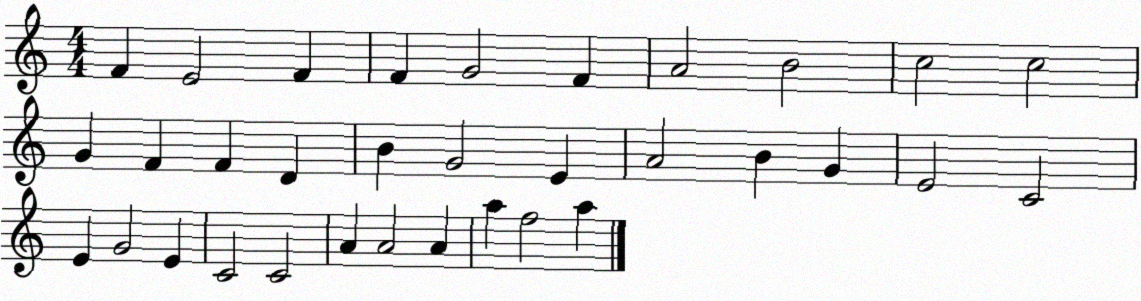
X:1
T:
M:4/4
L:1/8
K:C
F2 E4 F2 | F2 G4 F2 | A4 B4 | c4 c4 |
G2 F2 F2 D2 | B2 G4 E2 | A4 B2 G2 | E4 C4 |
E2 G4 E2 | C4 C4 | A2 A4 A2 | a2 f4 a2 |]